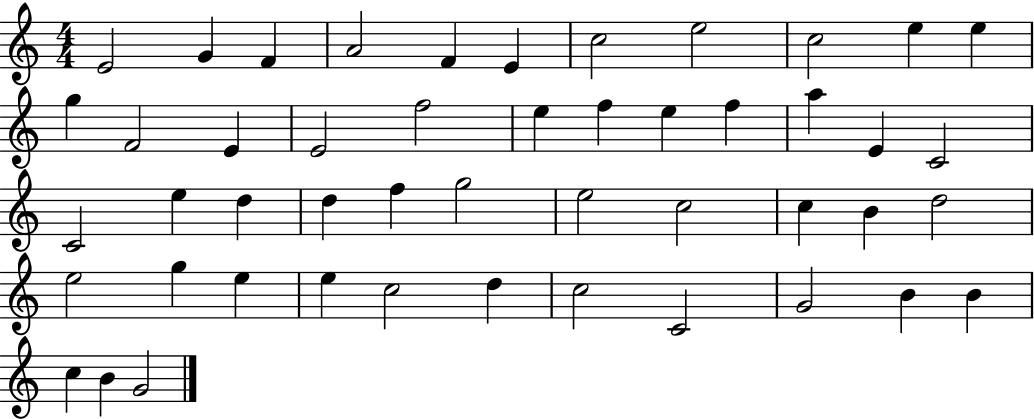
{
  \clef treble
  \numericTimeSignature
  \time 4/4
  \key c \major
  e'2 g'4 f'4 | a'2 f'4 e'4 | c''2 e''2 | c''2 e''4 e''4 | \break g''4 f'2 e'4 | e'2 f''2 | e''4 f''4 e''4 f''4 | a''4 e'4 c'2 | \break c'2 e''4 d''4 | d''4 f''4 g''2 | e''2 c''2 | c''4 b'4 d''2 | \break e''2 g''4 e''4 | e''4 c''2 d''4 | c''2 c'2 | g'2 b'4 b'4 | \break c''4 b'4 g'2 | \bar "|."
}